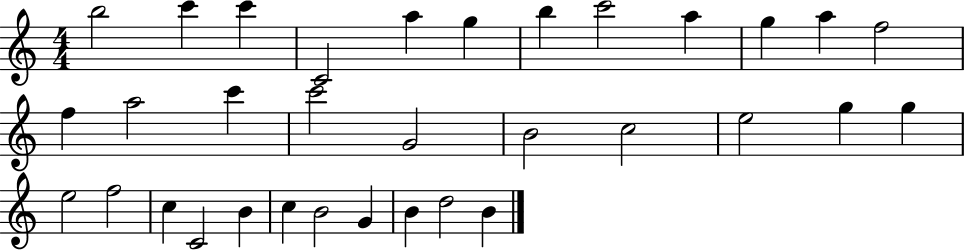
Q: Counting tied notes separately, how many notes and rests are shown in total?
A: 33